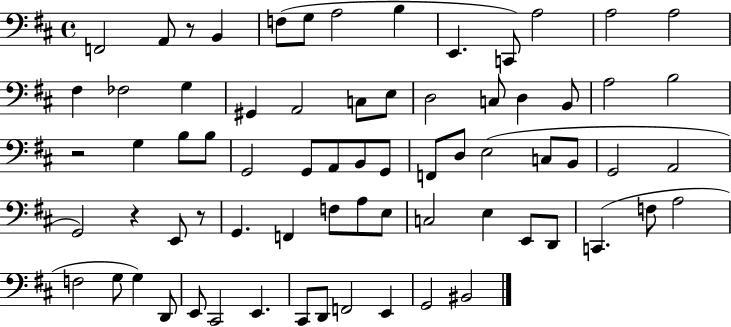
F2/h A2/e R/e B2/q F3/e G3/e A3/h B3/q E2/q. C2/e A3/h A3/h A3/h F#3/q Fb3/h G3/q G#2/q A2/h C3/e E3/e D3/h C3/e D3/q B2/e A3/h B3/h R/h G3/q B3/e B3/e G2/h G2/e A2/e B2/e G2/e F2/e D3/e E3/h C3/e B2/e G2/h A2/h G2/h R/q E2/e R/e G2/q. F2/q F3/e A3/e E3/e C3/h E3/q E2/e D2/e C2/q. F3/e A3/h F3/h G3/e G3/q D2/e E2/e C#2/h E2/q. C#2/e D2/e F2/h E2/q G2/h B#2/h